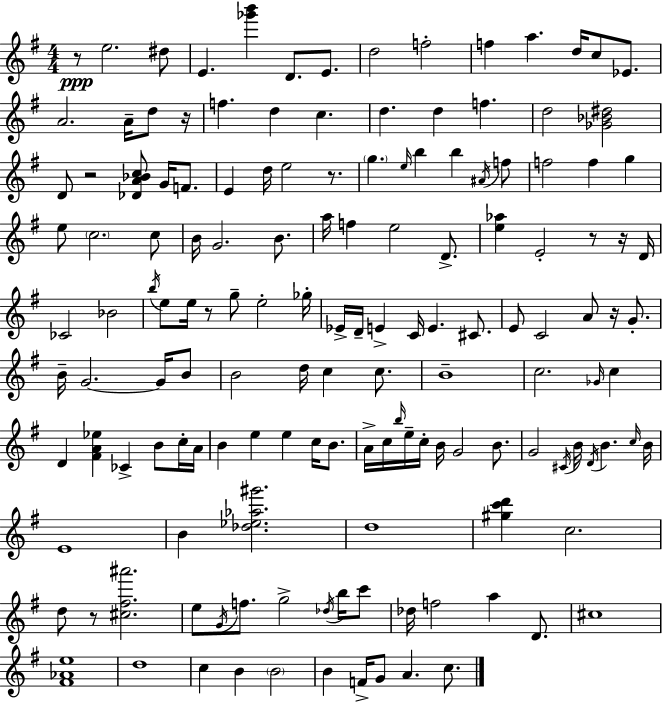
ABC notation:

X:1
T:
M:4/4
L:1/8
K:G
!ppp!z e6 ^d | E3 [_g'b']2 D3/2 E3/2 | d4 .=f4 | =f2 a3 d/2 c _E3/2 |
A6 !tenuto!A/2 d z/2 | =f3 d2 c3 | d3 d2 =f3 | d4 [_G_B^d]4 |
D z4 [_DA_Bc] G/2 =F3/2 | E2 d/2 e4 z3/2 | g3 {e/2} b2 b2 {/^A/2} =f | =f4 =f2 g2 |
e c6 c | B/2 G6 B3/2 | a/2 =f2 e4 !accent!D3/2 | [e_a]2 .E4 z z/2 D/2 |
_C4 _B4 | {/b/2} e e/2 z !tenuto!g .e4 ._g/2 | !accent!_E/2 !tenuto!D/2 !accent!=E2 C/2 =E3 ^C3/2 | E C4 A z/2 .G3/2 |
!tenuto!B/2 G6- G/2 B | B4 d/2 c2 c3/2 | !tenuto!B8 | c6 {_G/2} c2 |
D2 [FA_e]2 !accent!_C2 B .=c/2 A/2 | B2 e2 e2 c/2 B3/2 | !accent!A/2 c/2 {b/2} !tenuto!e/2 .c/2 B/2 G4 B3/2 | G4 {/^C/2} B/2 {/D/2} B3 {=c/2} B/2 |
E8 | B2 [_d_e_a^g']6 | d8 | [^gc'd']2 c6 |
d z [^cf^a']6 | e {/G/2} =f3/2 !accent!g4 {/_d/2} b/2 c' | _d/2 =f4 a2 =D3/2 | ^c8 |
[F_Ae]8 | d8 | c2 B2 B4 | B2 !accent!=F/2 G A3 c3/2 |]